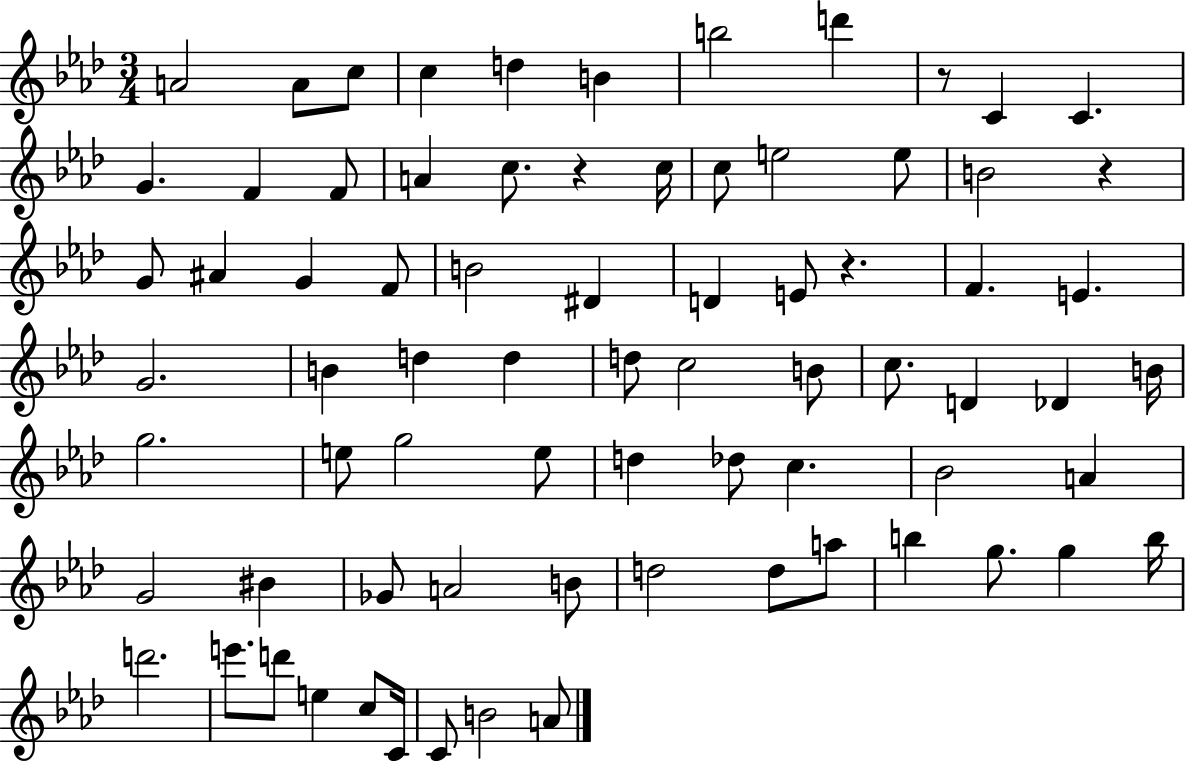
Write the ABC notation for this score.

X:1
T:
M:3/4
L:1/8
K:Ab
=A4 =A c | c2 =d2 =B2 | =b4 =d'2 | z C2 C3 |
G3 F2 F | =A2 c3/2 z2 c/2 | c =e4 =e | =B4 z2 |
G ^A2 G2 F | =B4 ^D2 | =D2 =E z3 | F3 =E3 |
G6 | =B2 =d2 =d2 | =d c4 =B | c3/2 =D2 _D2 =B/2 |
g6 | =e g4 =e | =d2 _d c3 | B4 =A2 |
G4 ^B2 | _G =A4 =B | =d4 =d =a | =b2 g3/2 g2 =b/2 |
=d'6 | =e'3/2 =d' =e2 c C/2 | C =B4 =A |]